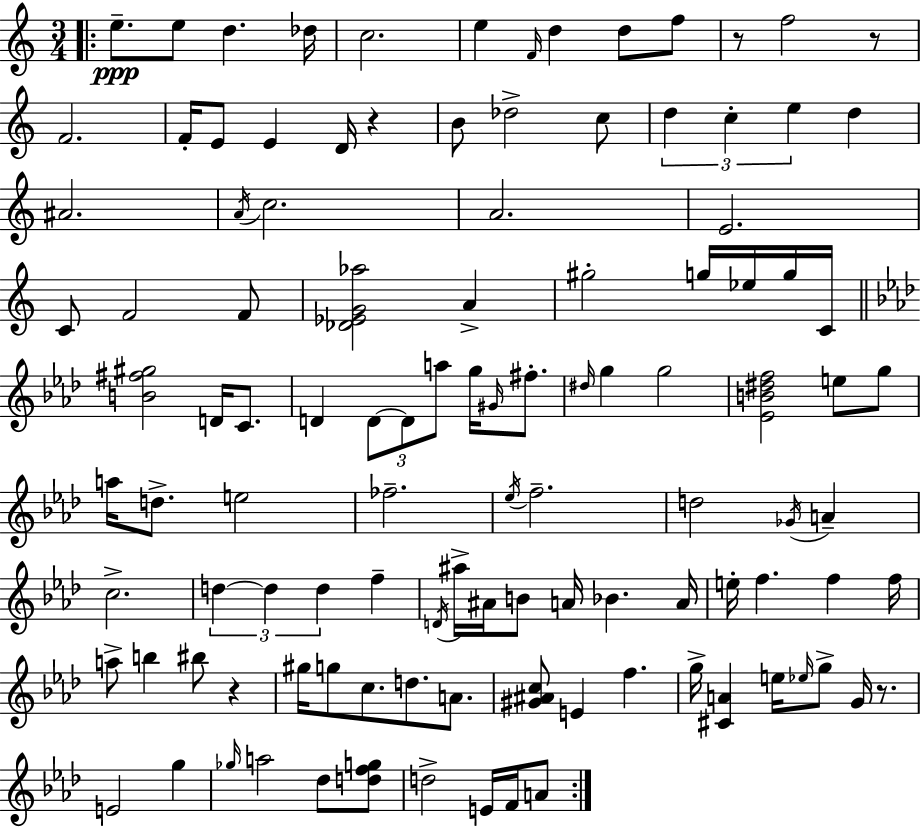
X:1
T:
M:3/4
L:1/8
K:C
|: !ppp!!tenuto!e3/2 e d3 _d/2 | c6 | e2 {F/2} d2 d f | z f4 z |
F6 | .F/2 E E2 D/2 z2 | B !accent!_d4 c | (3d2 .c2 e2 d2 |
^A6 | {/A/2} c6 | A6 | E6 |
C F4 F | [_D_EG_a]4 !accent!=A2 | .^g4 =g/2 _e/2 =g/2 C/2 ||
K:Ab
[=B^f^g]4 =D/2 C3/2 | =D2 (3=D- =D =a g/2 {^G/2} .^f3/2 | {^d/2} g2 g4 | [E=B^df]4 =e g |
=a/2 !accent!=d3/2 =e4 | !tenuto!_f6 | {/e/2} !tenuto!f6 | =d4 {/_G/2} !tenuto!=A2 |
!accent!c6 | (3=d2- =d2 =d2 !tenuto!f2 | {/=D/2} !accent!^a/2 ^A/2 =B =A/2 _B3 =A/2 | .=e/2 f3 f2 f/2 |
!accent!=a =b2 ^b z2 | ^g/2 =g c3/2 =d3/2 =A3/2 | [^G^Ac] =E2 f3 | !accent!g/2 [^C=A]2 =e/2 {_e/2} !accent!g G/2 z3/2 |
=E4 g2 | {_g/2} =a4 d [=df=g] | !accent!=d4 =E/2 F/2 =A :|